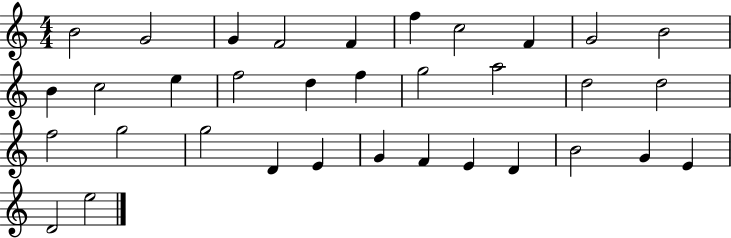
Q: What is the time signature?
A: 4/4